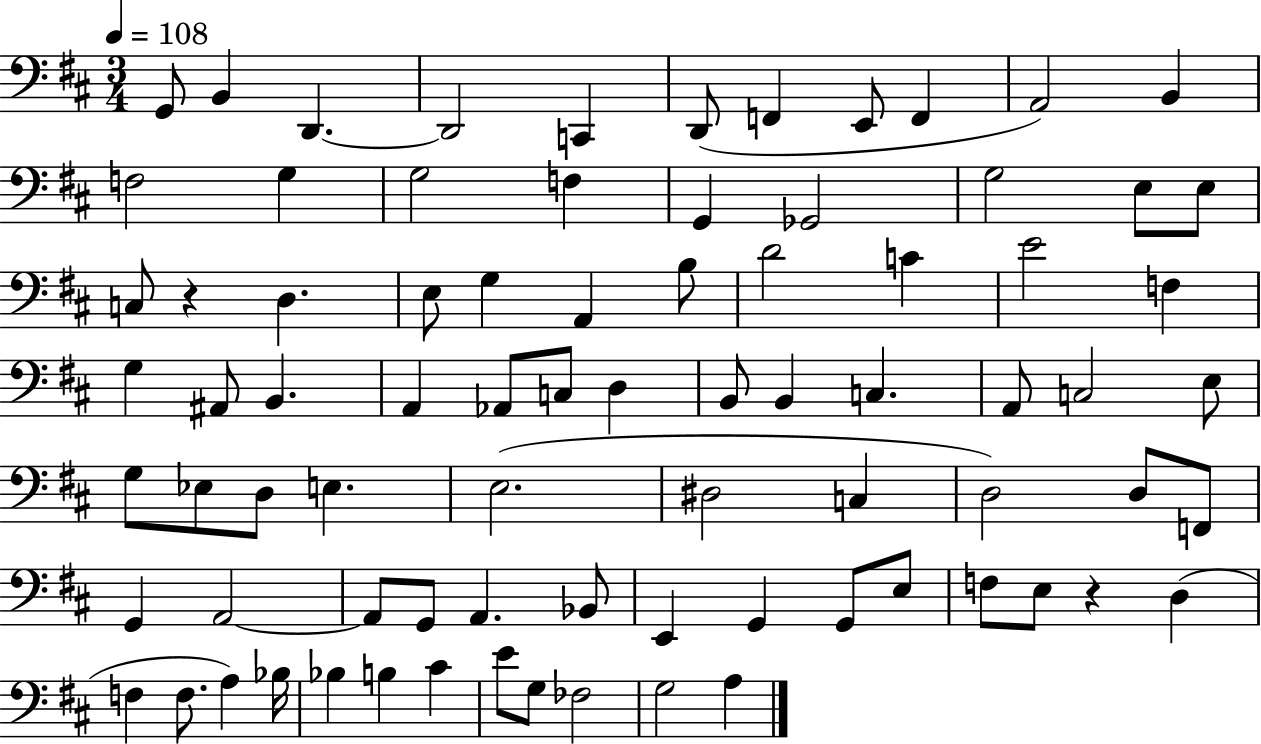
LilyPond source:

{
  \clef bass
  \numericTimeSignature
  \time 3/4
  \key d \major
  \tempo 4 = 108
  g,8 b,4 d,4.~ | d,2 c,4 | d,8( f,4 e,8 f,4 | a,2) b,4 | \break f2 g4 | g2 f4 | g,4 ges,2 | g2 e8 e8 | \break c8 r4 d4. | e8 g4 a,4 b8 | d'2 c'4 | e'2 f4 | \break g4 ais,8 b,4. | a,4 aes,8 c8 d4 | b,8 b,4 c4. | a,8 c2 e8 | \break g8 ees8 d8 e4. | e2.( | dis2 c4 | d2) d8 f,8 | \break g,4 a,2~ | a,8 g,8 a,4. bes,8 | e,4 g,4 g,8 e8 | f8 e8 r4 d4( | \break f4 f8. a4) bes16 | bes4 b4 cis'4 | e'8 g8 fes2 | g2 a4 | \break \bar "|."
}